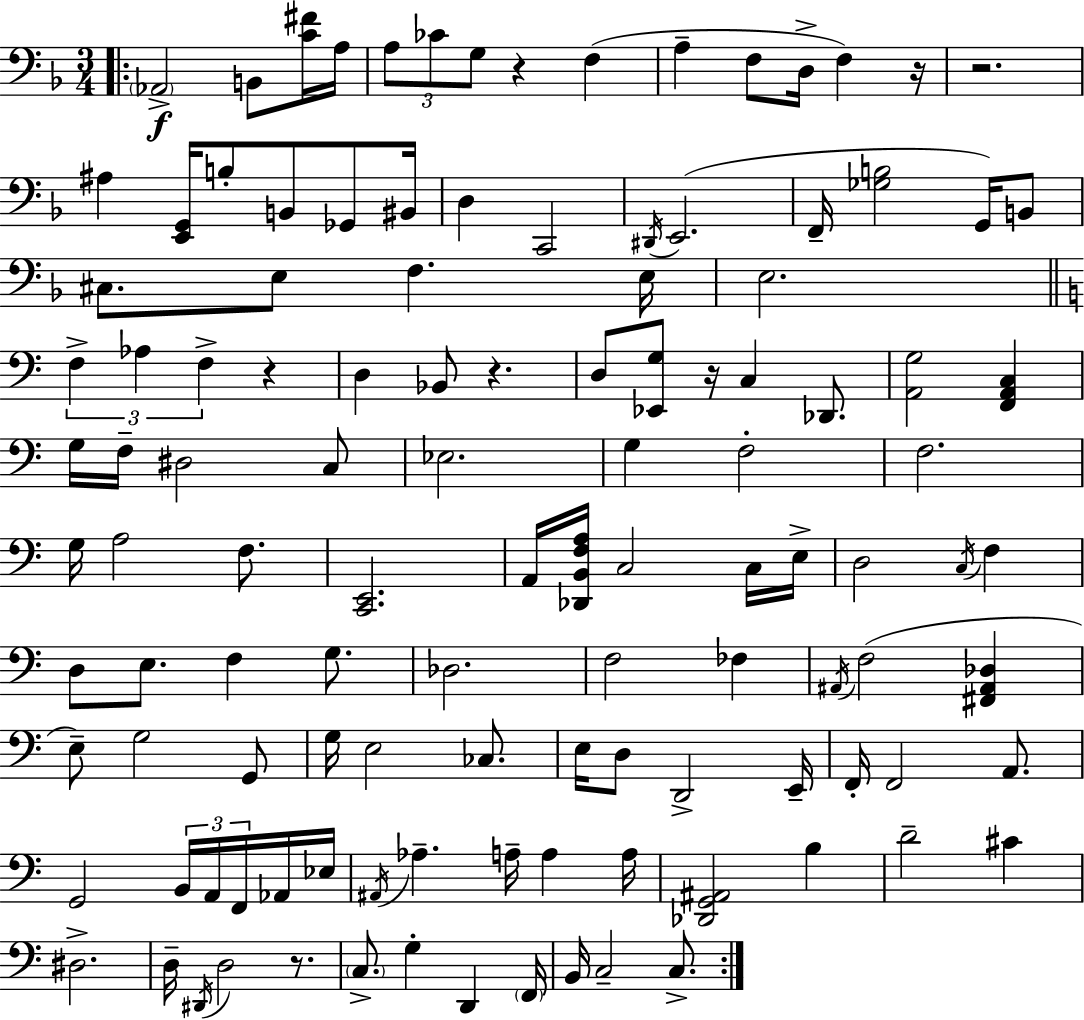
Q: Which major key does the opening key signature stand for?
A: F major